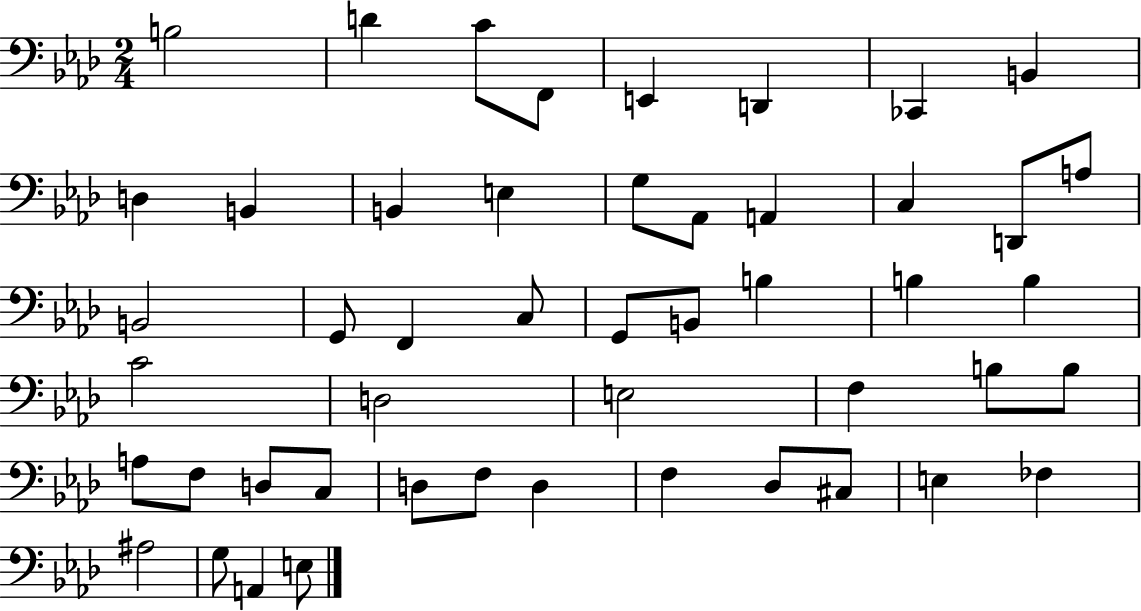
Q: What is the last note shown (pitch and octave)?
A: E3